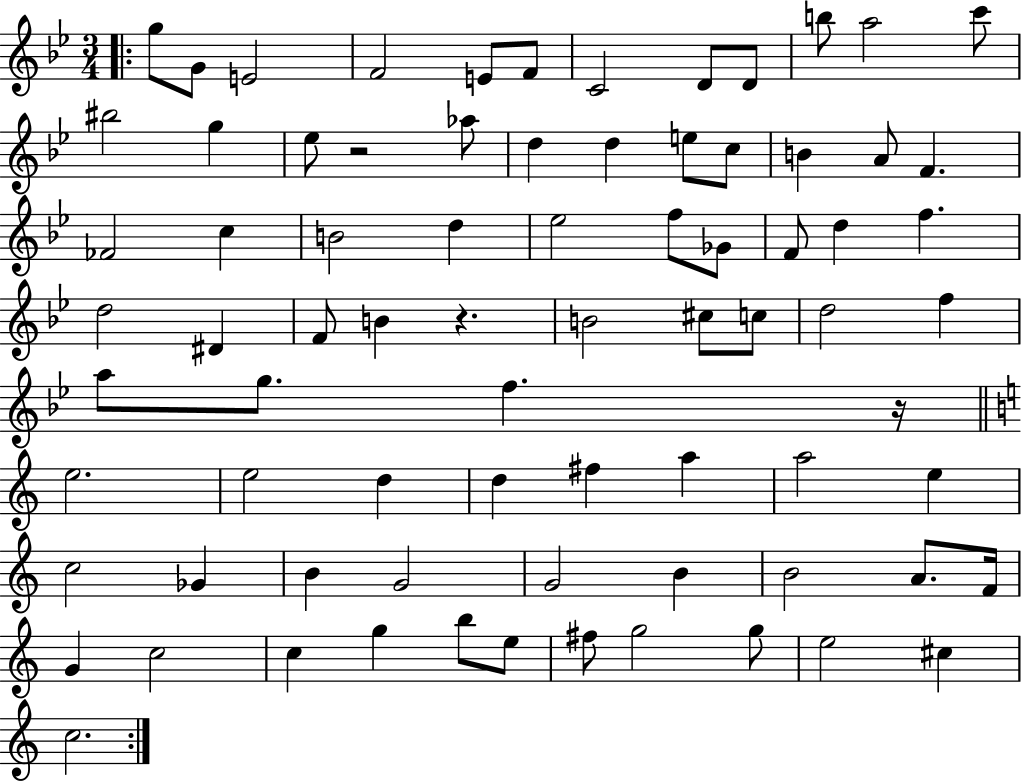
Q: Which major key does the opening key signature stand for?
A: Bb major